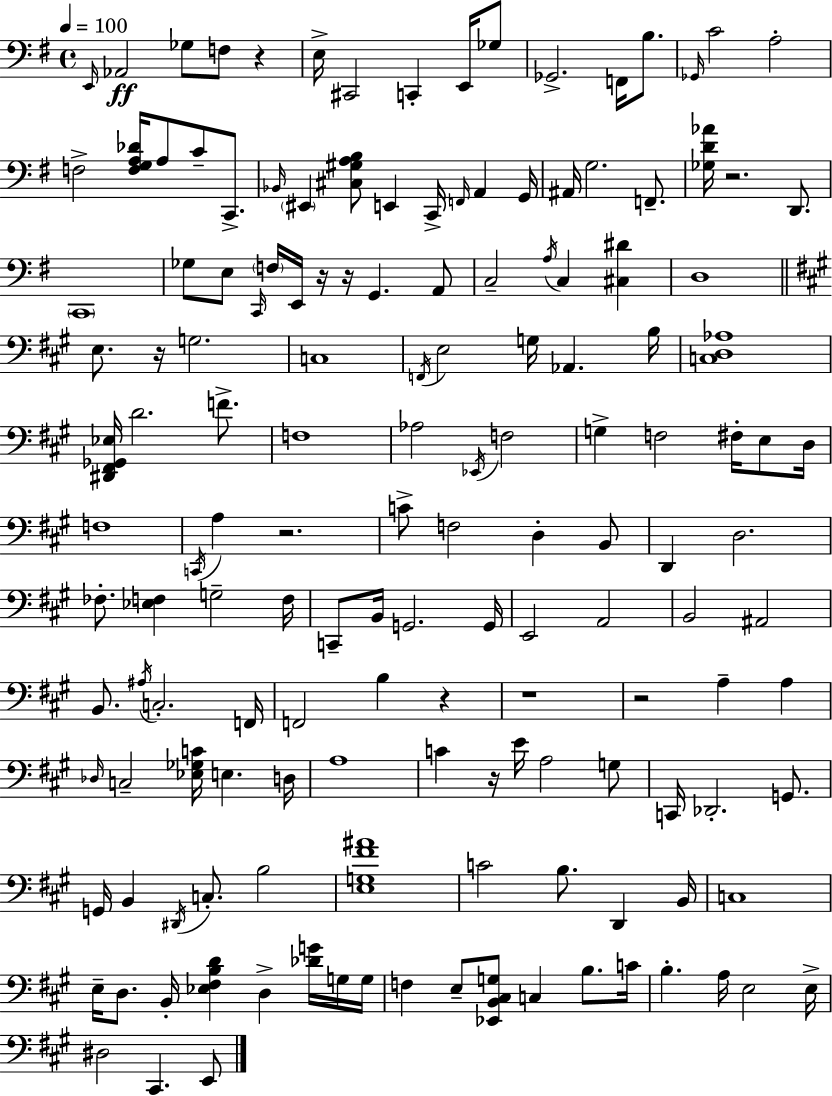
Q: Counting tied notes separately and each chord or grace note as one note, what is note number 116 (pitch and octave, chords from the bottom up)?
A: C4